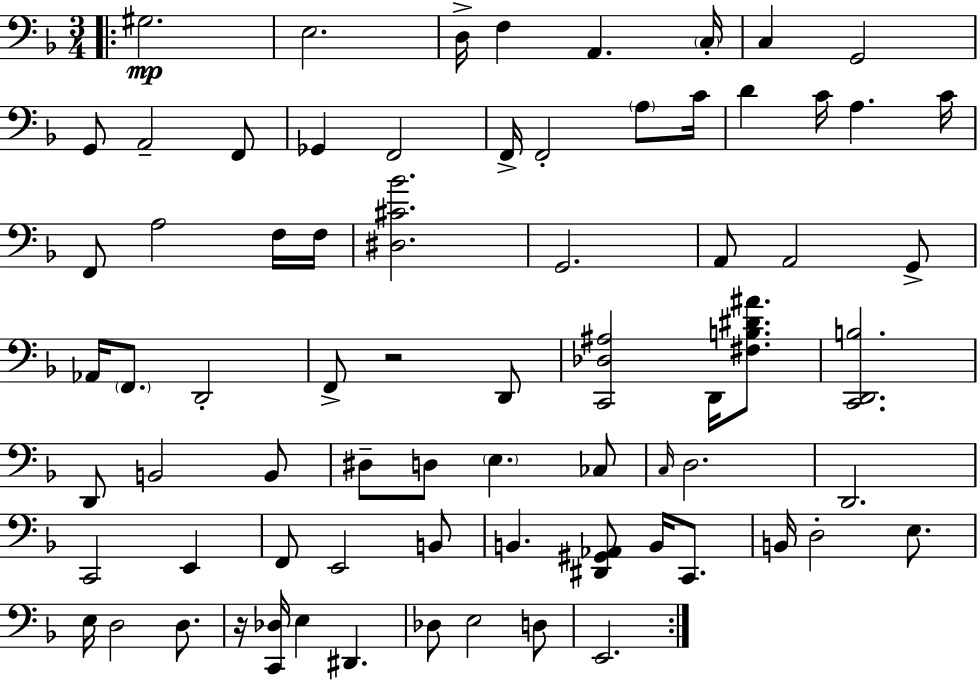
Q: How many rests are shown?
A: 2